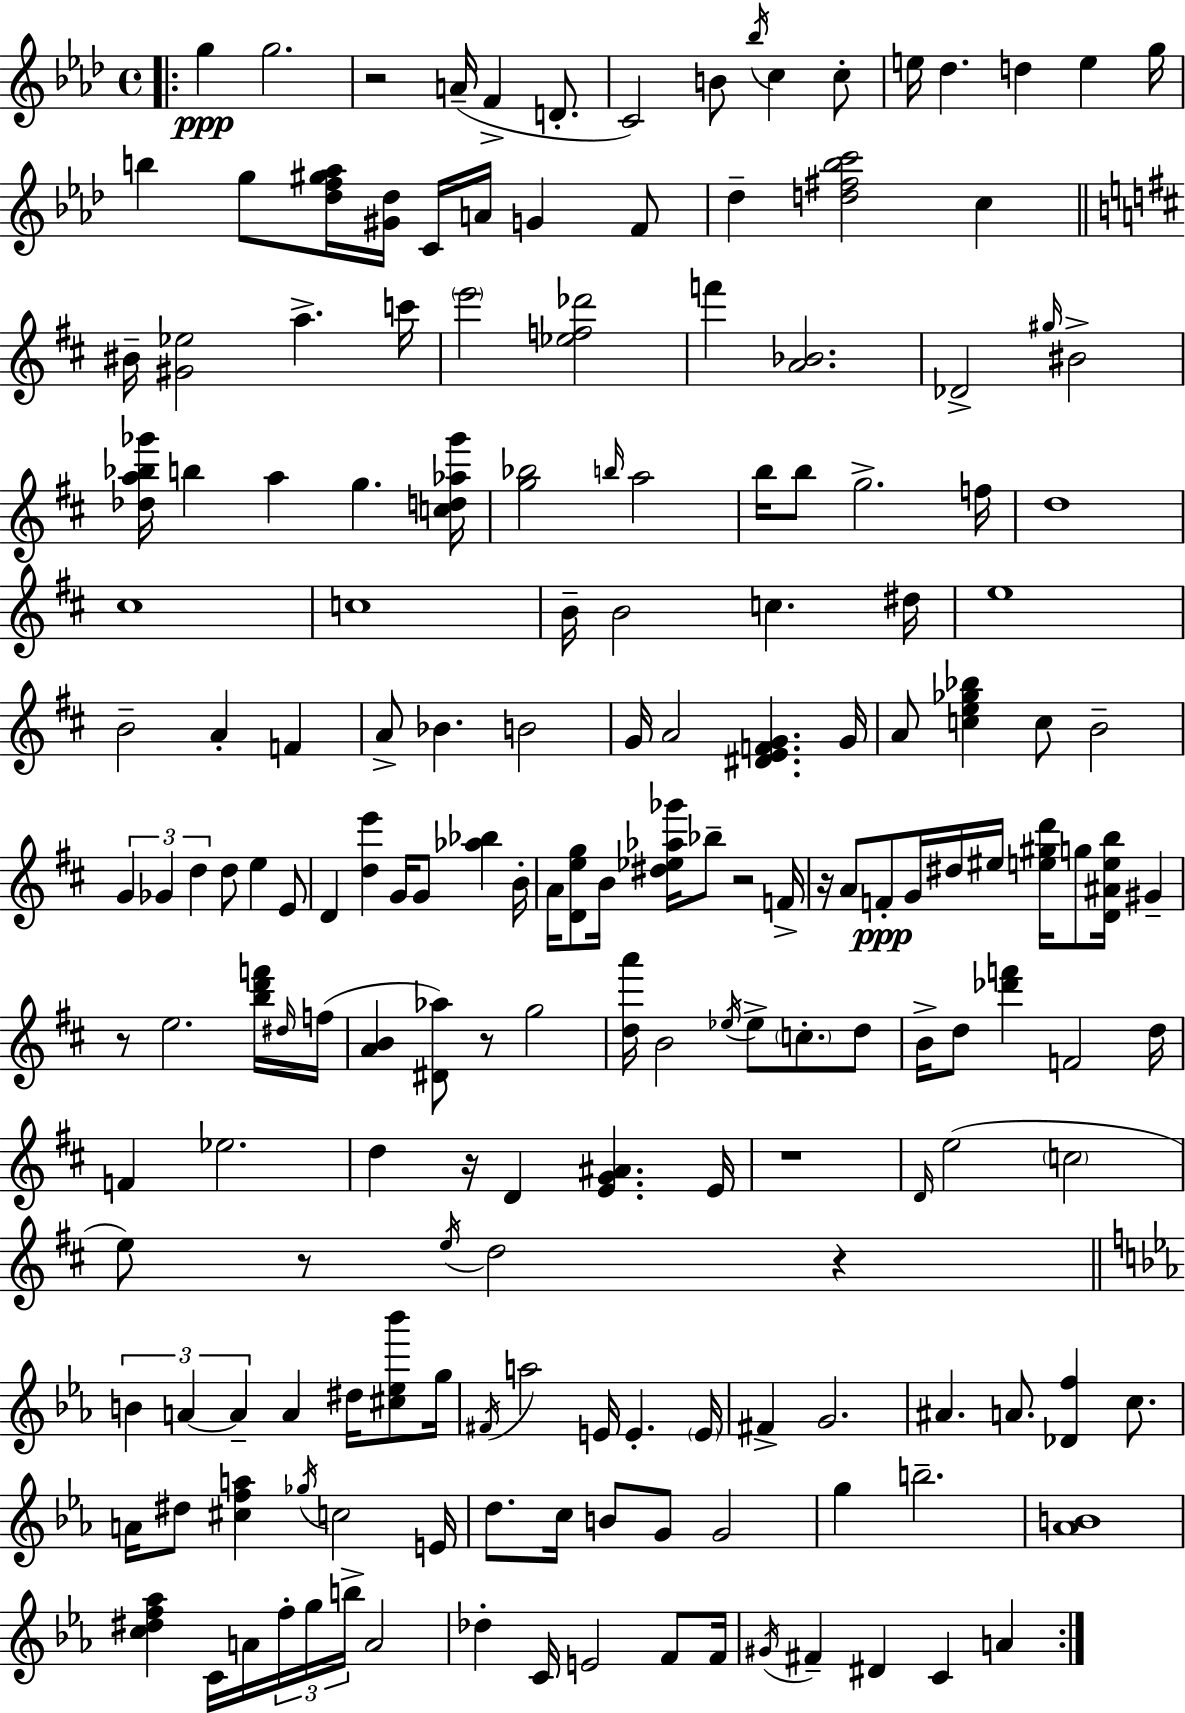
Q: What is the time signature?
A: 4/4